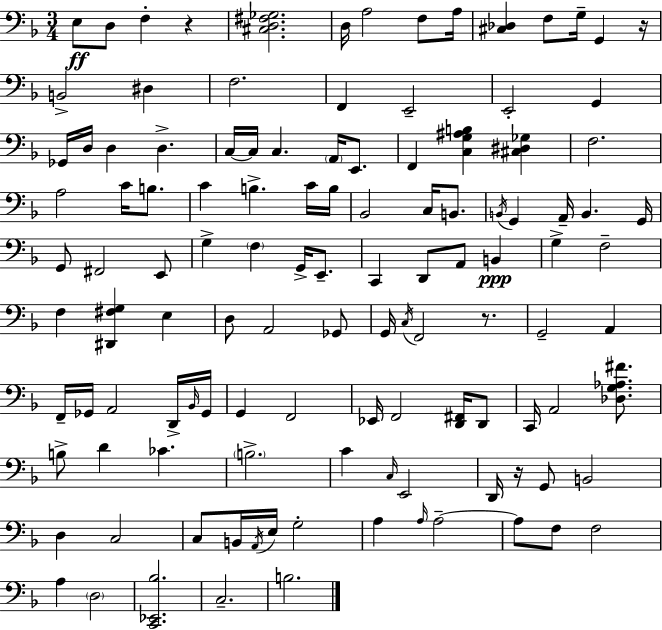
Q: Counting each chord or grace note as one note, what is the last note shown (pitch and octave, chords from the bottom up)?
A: B3